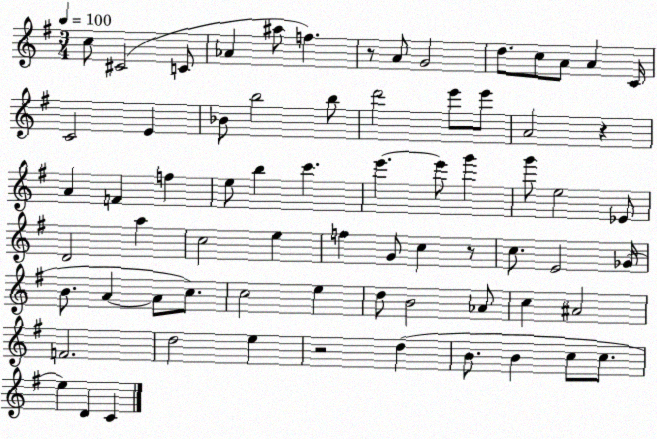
X:1
T:
M:3/4
L:1/8
Q:1/4=100
K:G
c (^C4 =C | _A2 ^a =f3) | z A G4 | d3/2 c A A2 C/2 |
C4 E2 | _B =b4 =b | d'4 e' e' | A4 z2 |
A2 =F2 =f2 | e b2 c'3 | e'3- e' g'2 | g' e4 _E |
D4 a2 | c4 e2 | =f2 G c2 z | c3/2 E4 (_G/2 |
B3/2 A2- A c3/2) | c4 e2 | d B4 _A | c2 ^A4 |
=F6 | d4 e2 | z4 (d2 | B3/2 B2 c c3/2 |
e2) D2 C2 |]